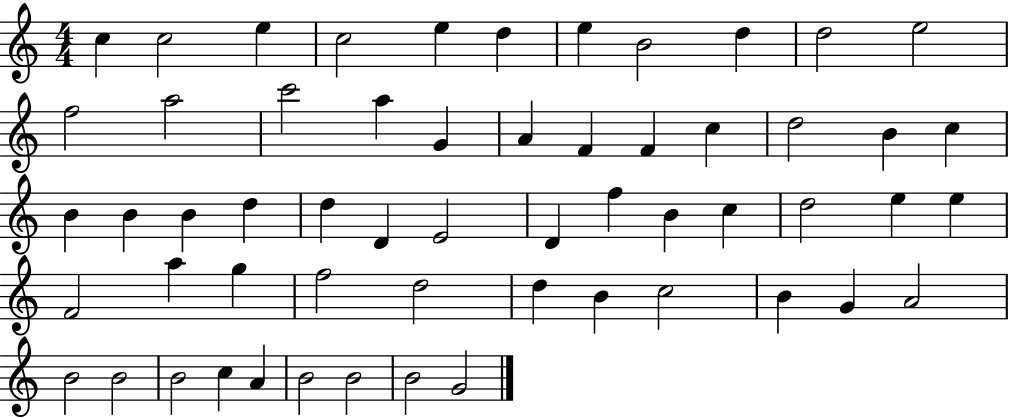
{
  \clef treble
  \numericTimeSignature
  \time 4/4
  \key c \major
  c''4 c''2 e''4 | c''2 e''4 d''4 | e''4 b'2 d''4 | d''2 e''2 | \break f''2 a''2 | c'''2 a''4 g'4 | a'4 f'4 f'4 c''4 | d''2 b'4 c''4 | \break b'4 b'4 b'4 d''4 | d''4 d'4 e'2 | d'4 f''4 b'4 c''4 | d''2 e''4 e''4 | \break f'2 a''4 g''4 | f''2 d''2 | d''4 b'4 c''2 | b'4 g'4 a'2 | \break b'2 b'2 | b'2 c''4 a'4 | b'2 b'2 | b'2 g'2 | \break \bar "|."
}